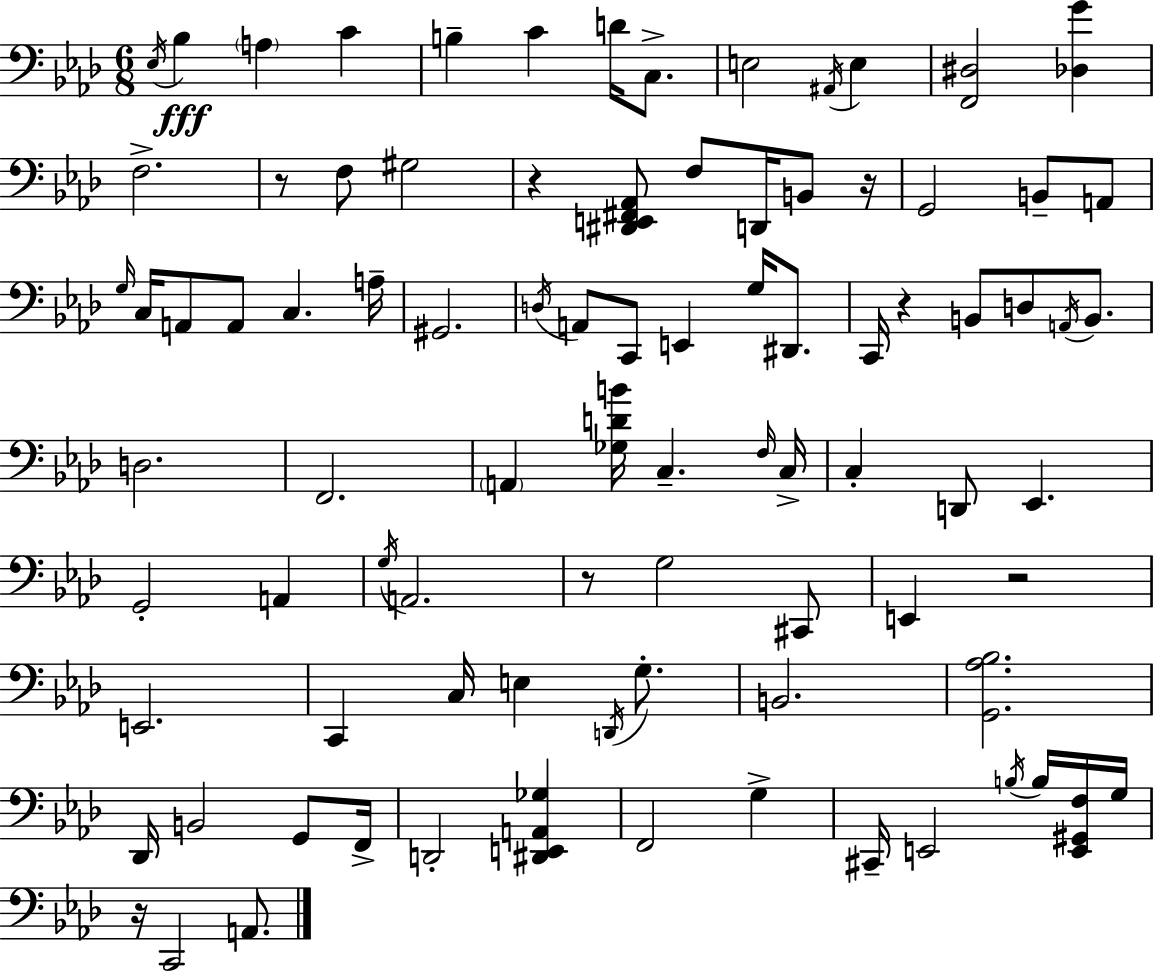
{Eb3/s} Bb3/q A3/q C4/q B3/q C4/q D4/s C3/e. E3/h {A#2/s} E3/q [F2,D#3]/h [Db3,G4]/q F3/h. R/e F3/e G#3/h R/q [D#2,E2,F#2,Ab2]/e F3/e D2/s B2/e R/s G2/h B2/e A2/e {G3/s} C3/s A2/e A2/e C3/q. A3/s G#2/h. {D3/s} A2/e C2/e E2/q G3/s D#2/e. C2/s R/q B2/e D3/e {A2/s} B2/e. D3/h. F2/h. A2/q [Gb3,D4,B4]/s C3/q. {F3/s} C3/s C3/q D2/e Eb2/q. G2/h A2/q {G3/s} A2/h. R/e G3/h C#2/e E2/q R/h E2/h. C2/q C3/s E3/q {D2/s} G3/e. B2/h. [G2,Ab3,Bb3]/h. Db2/s B2/h G2/e F2/s D2/h [D#2,E2,A2,Gb3]/q F2/h G3/q C#2/s E2/h {B3/s} B3/s [E2,G#2,F3]/s G3/s R/s C2/h A2/e.